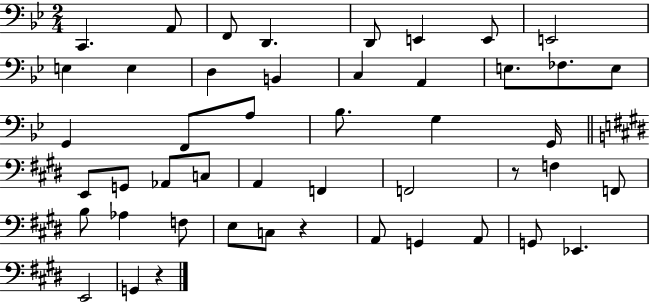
C2/q. A2/e F2/e D2/q. D2/e E2/q E2/e E2/h E3/q E3/q D3/q B2/q C3/q A2/q E3/e. Fb3/e. E3/e G2/q F2/e A3/e Bb3/e. G3/q G2/s E2/e G2/e Ab2/e C3/e A2/q F2/q F2/h R/e F3/q F2/e B3/e Ab3/q F3/e E3/e C3/e R/q A2/e G2/q A2/e G2/e Eb2/q. E2/h G2/q R/q